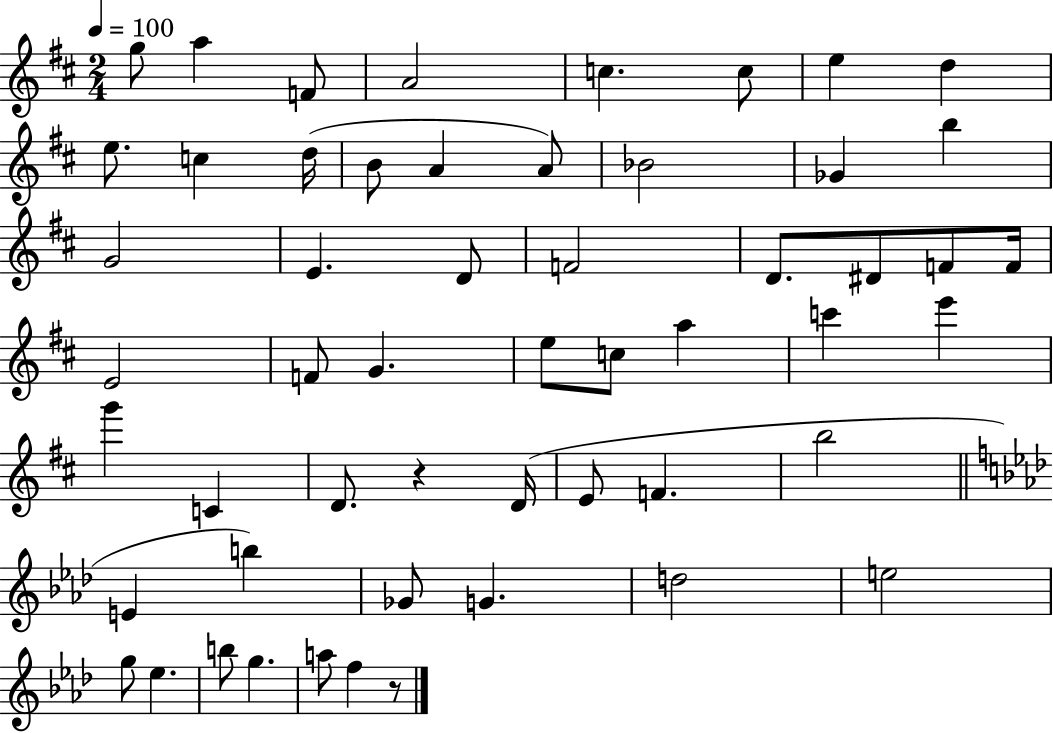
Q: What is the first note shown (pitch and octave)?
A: G5